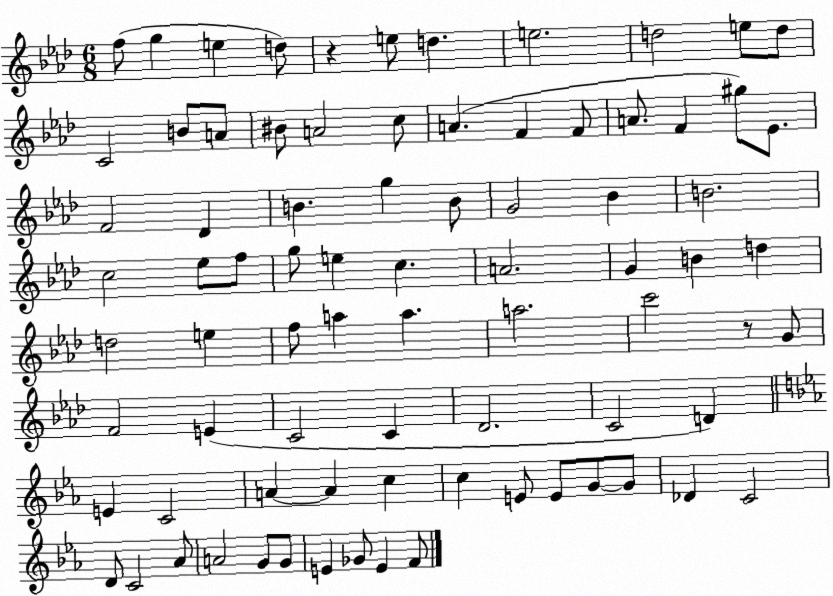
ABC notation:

X:1
T:
M:6/8
L:1/8
K:Ab
(f g2 =e2 =d) | z2 =e =d3 | =e6 | =d4 =e =d |
C4 =B =A | ^B =A4 c | (=A3 F2 F | =A3/2 F2 ^g) E3/2 |
F4 D2 | =B3 g2 =B | G4 B2 | =B6 |
c4 e f | g =e2 c3 | =A6 | G2 =B2 =d2 |
=d4 =e2 | f =a2 =a3 | =a6 | c'4 z G |
F4 (=E2 | C4 C2 | D6 | C4 =D2) ||
K:Eb
=E2 C4 | =A2- =A2 c2 | c2 =E =E G- G | _D2 C4 |
D C4 A | =A4 G G | =E2 _G =E2 F |]